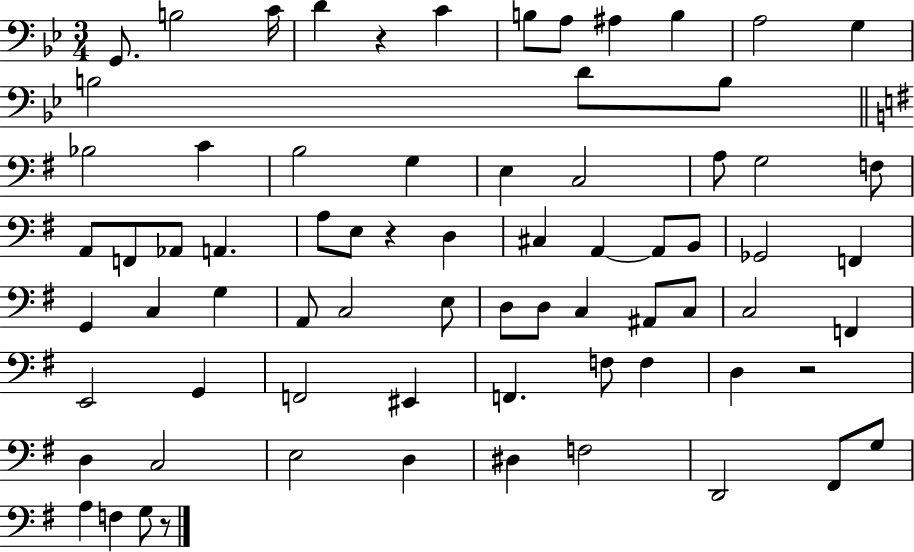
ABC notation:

X:1
T:
M:3/4
L:1/8
K:Bb clef=bass
G,,3/2 =B,4 C/2 | D2 z2 C2 | =B, A, ^A,2 =B,2 | A,4 G,2 |
=B,4 D =B, ||
K:G clef=bass
_B,4 C2 | B,4 G,2 | E,2 C,4 | A, G,4 =F, |
A,, =F,, _A,, =A,,3 | A, E, z2 D,2 | ^C,2 A,,2- A,, B,, | _G,,4 =F,,2 |
G,,2 C,2 G,2 | A,, C,4 E, | D, D, C,2 ^A,, C, | C,4 =F,,2 |
E,,4 G,,2 | =F,,4 ^E,,2 | =F,,3 =F, =F,2 | D,2 z4 |
D,2 C,4 | E,4 D,2 | ^D,2 =F,4 | D,,4 F,, G, |
A,2 =F,2 G, z |]